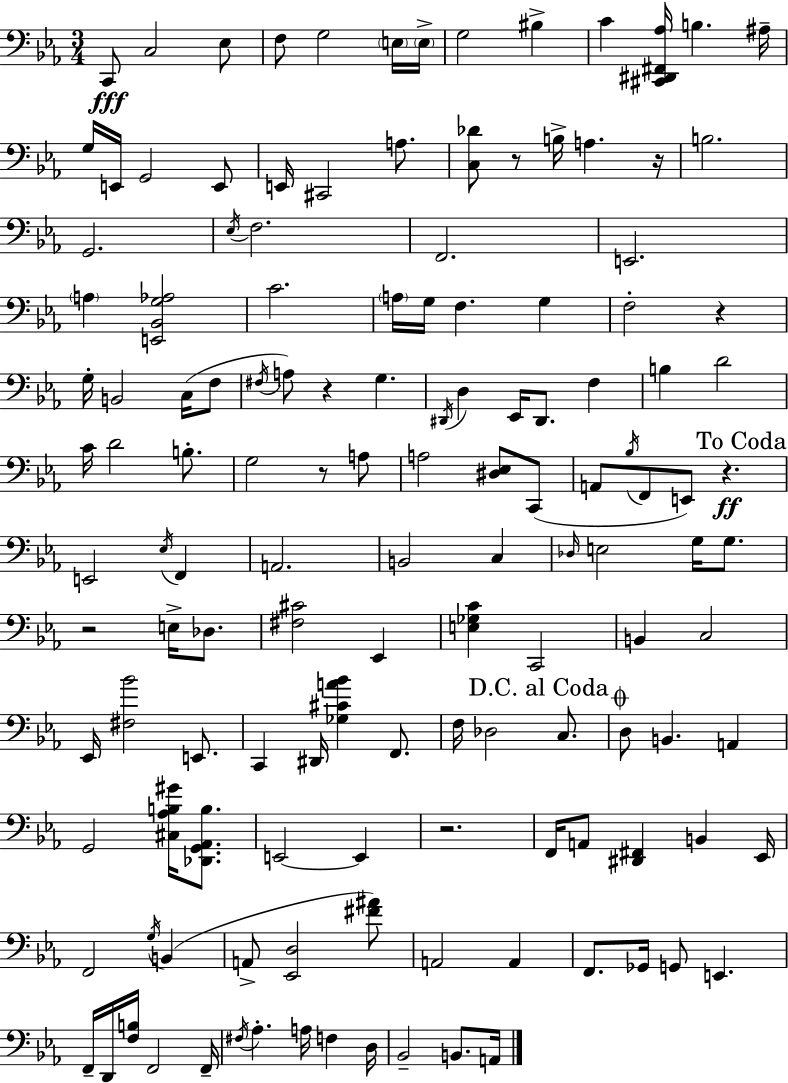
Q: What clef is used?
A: bass